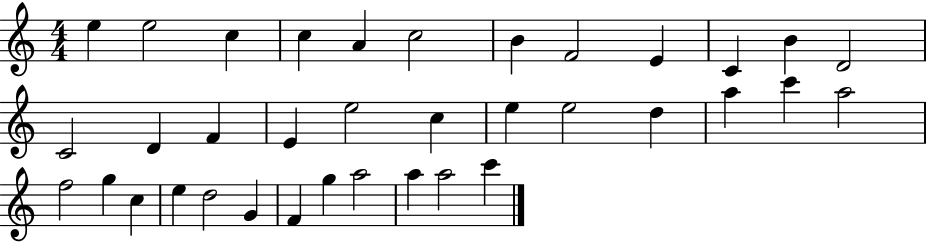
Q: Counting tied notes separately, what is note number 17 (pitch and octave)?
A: E5